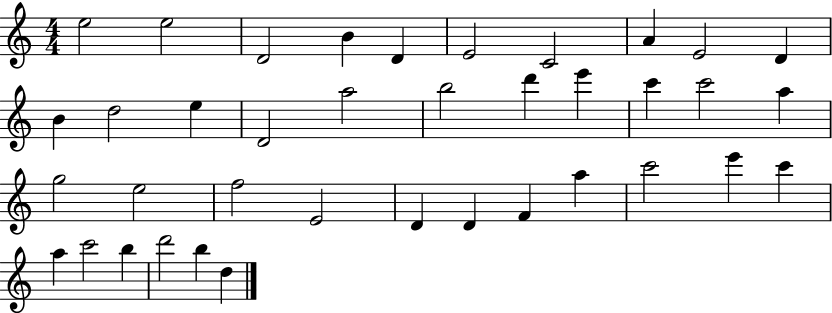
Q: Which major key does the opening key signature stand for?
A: C major